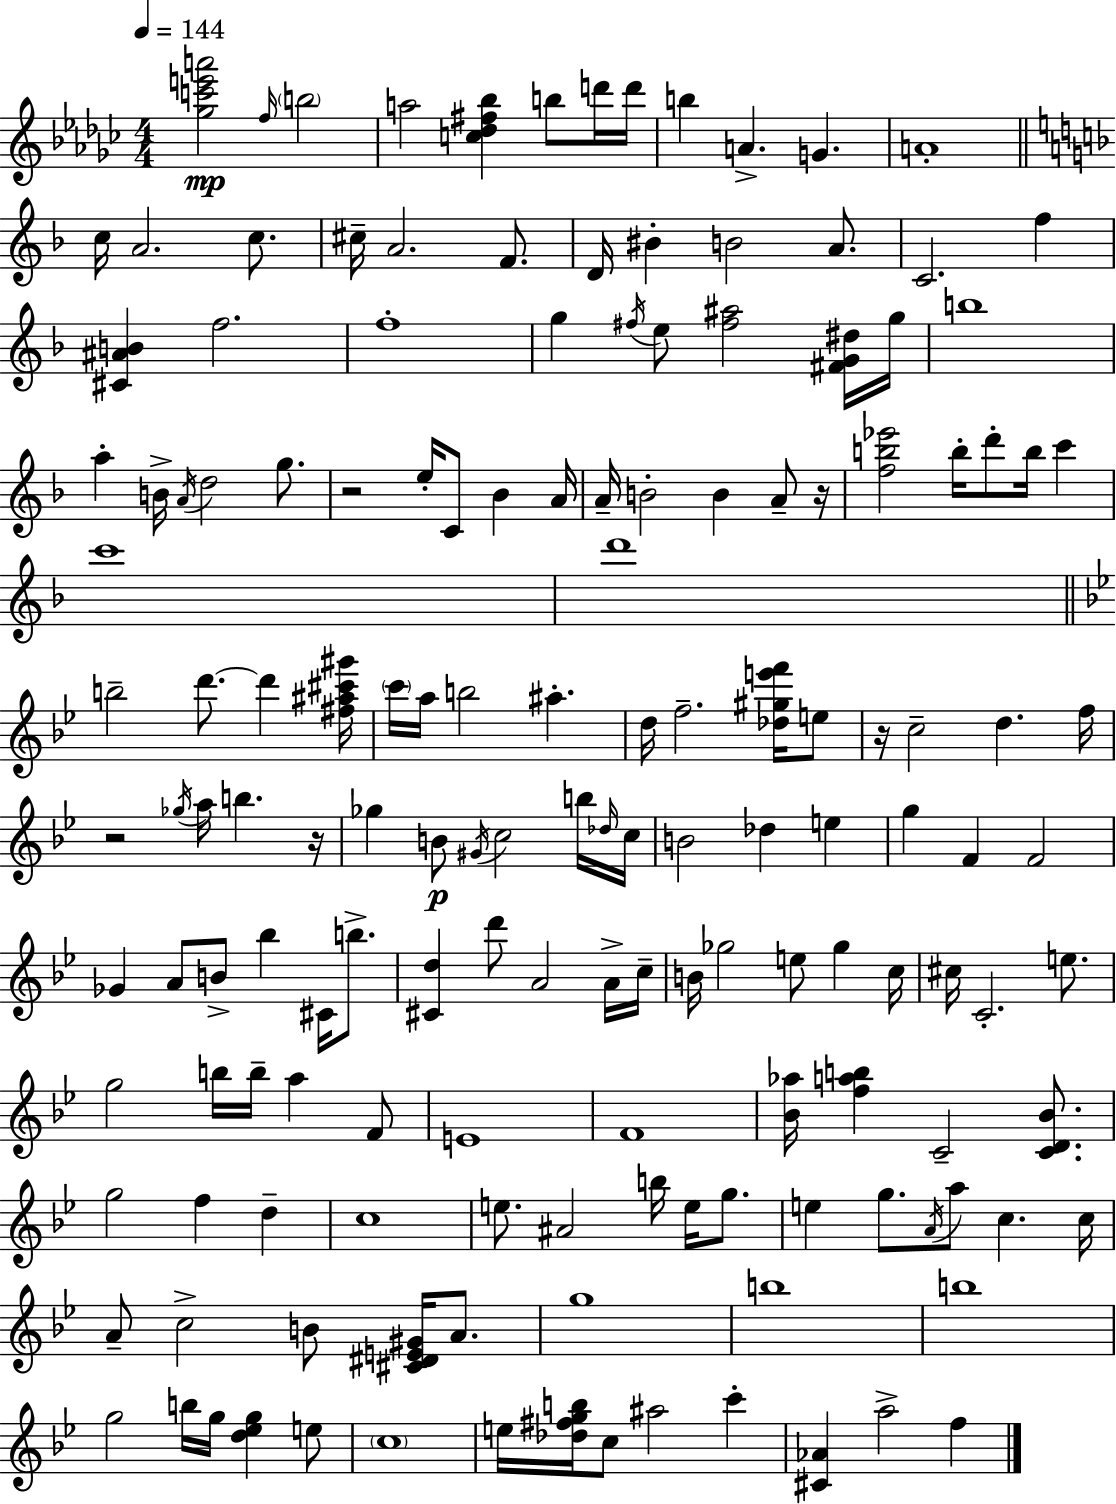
[Gb5,C6,E6,A6]/h {F5/s} B5/h A5/h [C5,Db5,F#5,Bb5]/q B5/e D6/s D6/s B5/q A4/q. G4/q. A4/w C5/s A4/h. C5/e. C#5/s A4/h. F4/e. D4/s B#4/q B4/h A4/e. C4/h. F5/q [C#4,A#4,B4]/q F5/h. F5/w G5/q {F#5/s} E5/e [F#5,A#5]/h [F#4,G4,D#5]/s G5/s B5/w A5/q B4/s {A4/s} D5/h G5/e. R/h E5/s C4/e Bb4/q A4/s A4/s B4/h B4/q A4/e R/s [F5,B5,Eb6]/h B5/s D6/e B5/s C6/q C6/w D6/w B5/h D6/e. D6/q [F#5,A#5,C#6,G#6]/s C6/s A5/s B5/h A#5/q. D5/s F5/h. [Db5,G#5,E6,F6]/s E5/e R/s C5/h D5/q. F5/s R/h {Gb5/s} A5/s B5/q. R/s Gb5/q B4/e {G#4/s} C5/h B5/s {Db5/s} C5/s B4/h Db5/q E5/q G5/q F4/q F4/h Gb4/q A4/e B4/e Bb5/q C#4/s B5/e. [C#4,D5]/q D6/e A4/h A4/s C5/s B4/s Gb5/h E5/e Gb5/q C5/s C#5/s C4/h. E5/e. G5/h B5/s B5/s A5/q F4/e E4/w F4/w [Bb4,Ab5]/s [F5,A5,B5]/q C4/h [C4,D4,Bb4]/e. G5/h F5/q D5/q C5/w E5/e. A#4/h B5/s E5/s G5/e. E5/q G5/e. {A4/s} A5/e C5/q. C5/s A4/e C5/h B4/e [C#4,D#4,E4,G#4]/s A4/e. G5/w B5/w B5/w G5/h B5/s G5/s [D5,Eb5,G5]/q E5/e C5/w E5/s [Db5,F#5,G5,B5]/s C5/e A#5/h C6/q [C#4,Ab4]/q A5/h F5/q